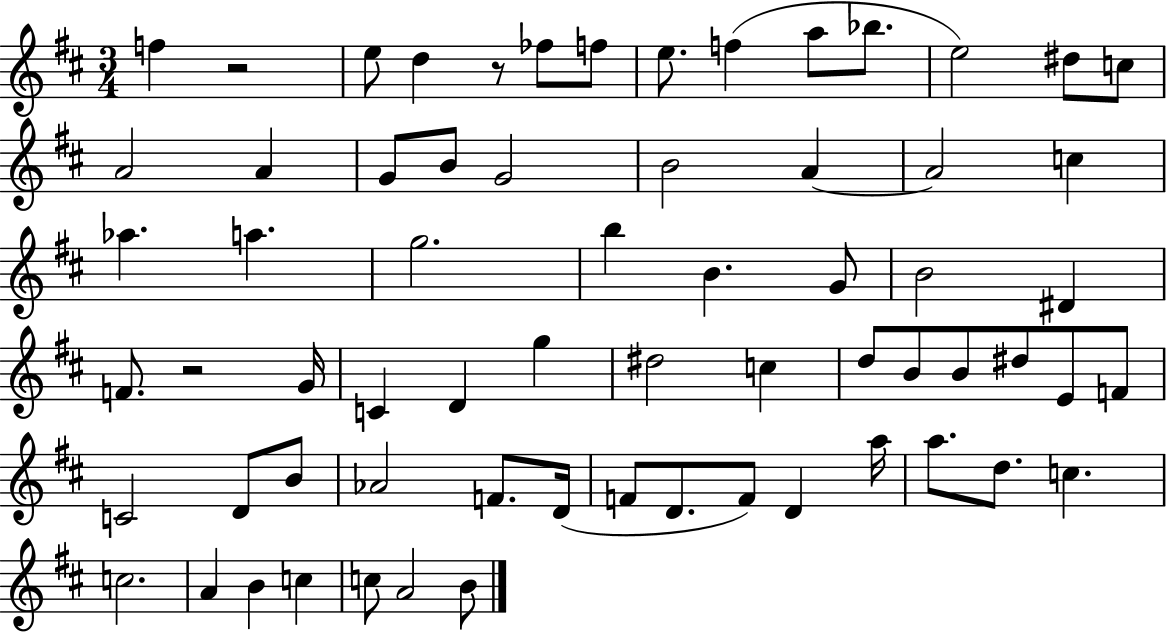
F5/q R/h E5/e D5/q R/e Fb5/e F5/e E5/e. F5/q A5/e Bb5/e. E5/h D#5/e C5/e A4/h A4/q G4/e B4/e G4/h B4/h A4/q A4/h C5/q Ab5/q. A5/q. G5/h. B5/q B4/q. G4/e B4/h D#4/q F4/e. R/h G4/s C4/q D4/q G5/q D#5/h C5/q D5/e B4/e B4/e D#5/e E4/e F4/e C4/h D4/e B4/e Ab4/h F4/e. D4/s F4/e D4/e. F4/e D4/q A5/s A5/e. D5/e. C5/q. C5/h. A4/q B4/q C5/q C5/e A4/h B4/e